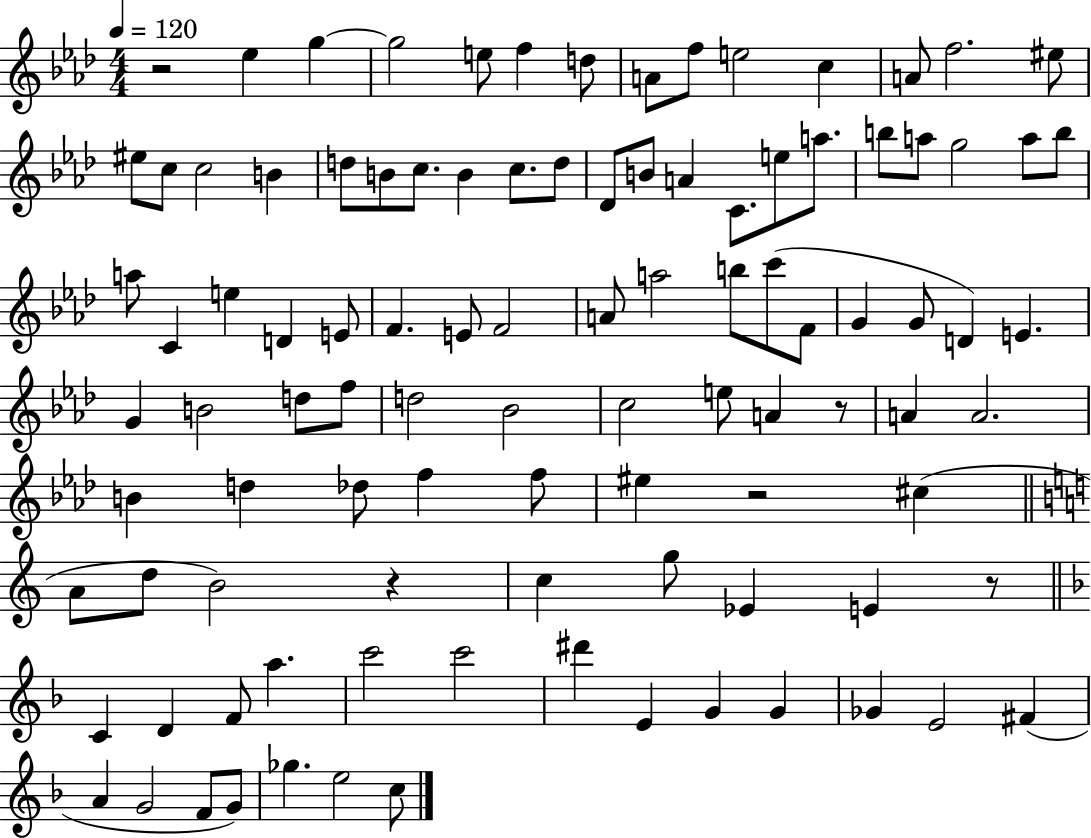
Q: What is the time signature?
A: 4/4